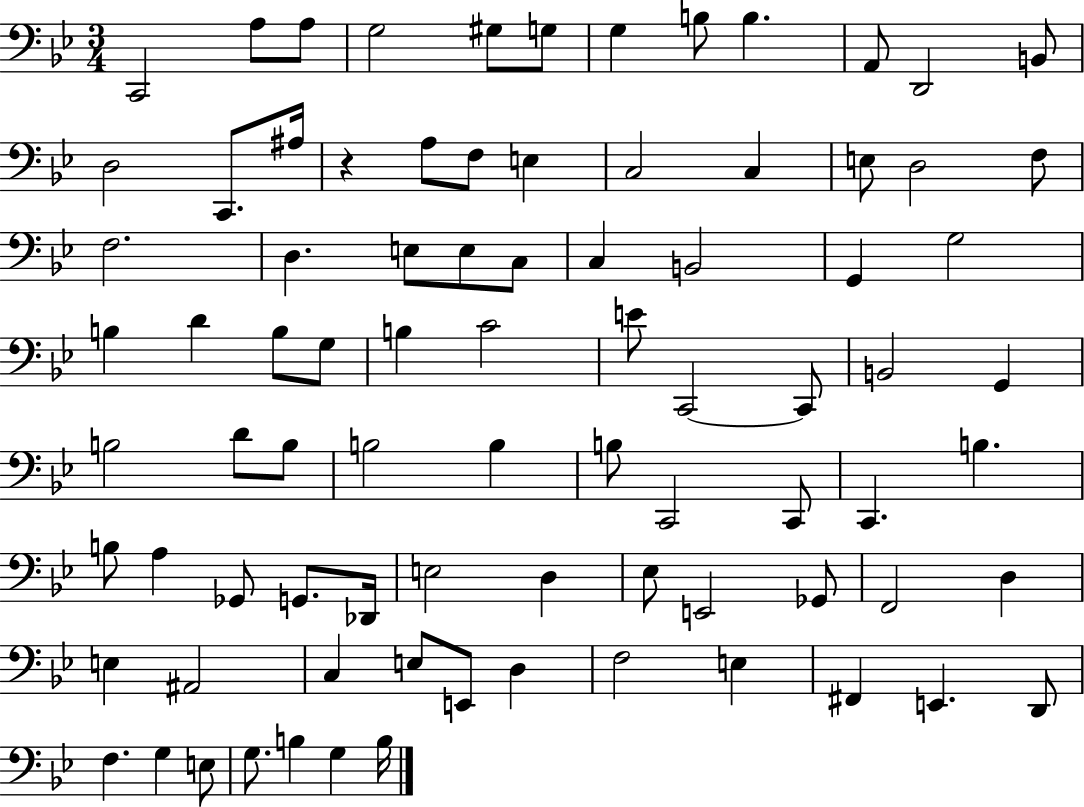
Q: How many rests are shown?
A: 1